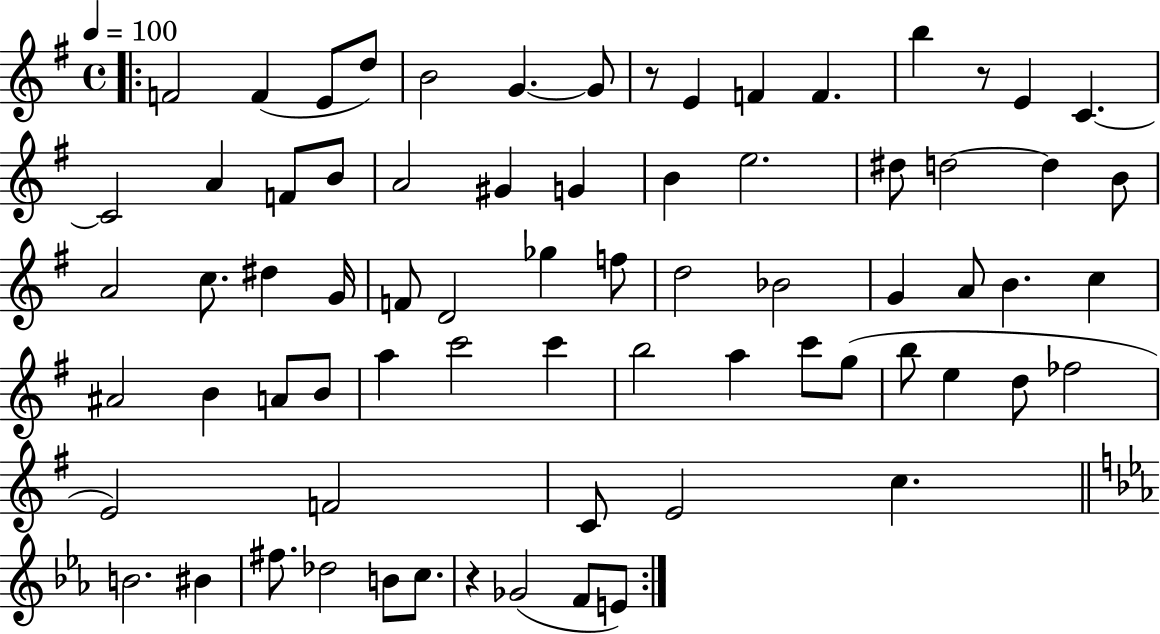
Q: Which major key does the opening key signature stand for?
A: G major